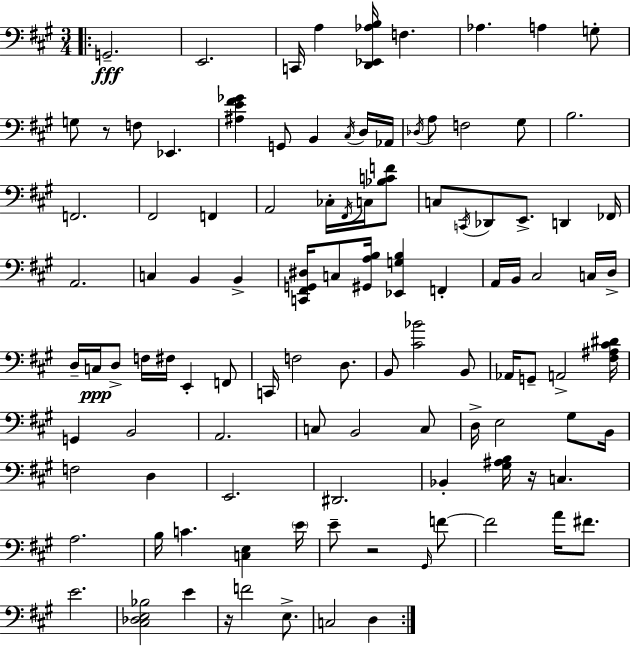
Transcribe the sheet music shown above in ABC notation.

X:1
T:
M:3/4
L:1/8
K:A clef=bass
|: !fff!!tenuto!=G,,6 | E,,6 | =C,,/2 A,2 [D,,_E,,_A,B,]/2 =F,3 | _A,3 =A,2 .=G, |
=G, z =F, _E,,3 | [^A,EF_G]2 =G,, B,,2 {/C,/2} D,/2 _A,,/2 | {/_D,/2} A, =F,4 G, | B,6 |
=F,,6 | F,,4 =F,,2 | A,,4 ._C,/2 {/F,,/2} =C,/2 [_B,=C=F] | =C, {/=C,,/2} _D,, !accent!E,,3/2 =D,,2 _F,,/2 |
A,,6 | =C,2 B,,2 !accent!B,,2 | [=C,,F,,=G,,^D,]/2 =C, [^G,,A,B,]/2 [_E,,=G,B,]2 .=F,,2 | A,,/2 B,,/2 C,4 =C,/2 !accent!D,/2 |
!tenuto!D,/2 !ppp!=C,/2 !accent!D, =F,/2 ^F,/2 .E,,2 =F,, | =C,,/2 =F,4 D,3/2 | B,, [C_B]4 =B,, | _A,,/2 !tenuto!=G,, !accent!=A,,4 [F,^A,C^D]/2 |
=G,,2 B,,4 | A,,6 | =C, B,,4 =C, | !accent!D,/2 E,4 G, B,,/2 |
=F,4 D,2 | E,,6 | ^D,,6 | ._B,,2 [G,^A,=B,]/2 z/2 =C,3 |
A,6 | B,/2 =C3 [=C,E,]2 E/2 | !tenuto!E z4 {G,,/2} =F- | =F4 A/2 ^F3/2 |
E6 | [C,_D,E,_B,]4 E2 | z/2 =F4 !accent!E,3/2 | =C,4 D,2 :|